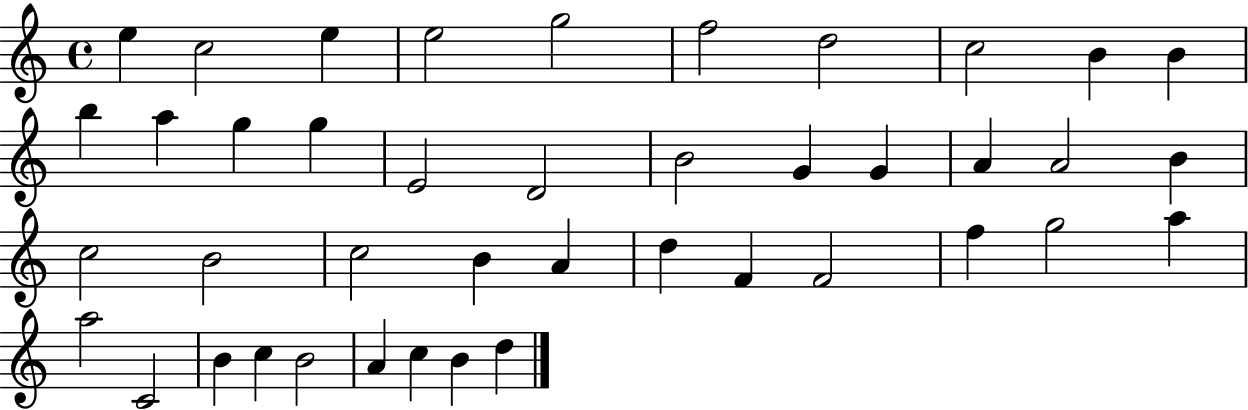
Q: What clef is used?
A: treble